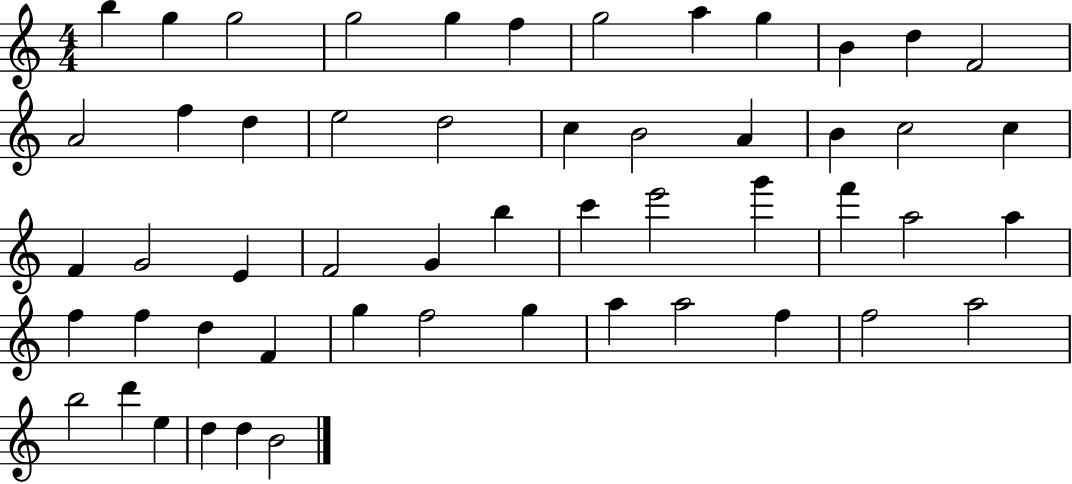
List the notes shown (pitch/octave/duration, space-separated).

B5/q G5/q G5/h G5/h G5/q F5/q G5/h A5/q G5/q B4/q D5/q F4/h A4/h F5/q D5/q E5/h D5/h C5/q B4/h A4/q B4/q C5/h C5/q F4/q G4/h E4/q F4/h G4/q B5/q C6/q E6/h G6/q F6/q A5/h A5/q F5/q F5/q D5/q F4/q G5/q F5/h G5/q A5/q A5/h F5/q F5/h A5/h B5/h D6/q E5/q D5/q D5/q B4/h